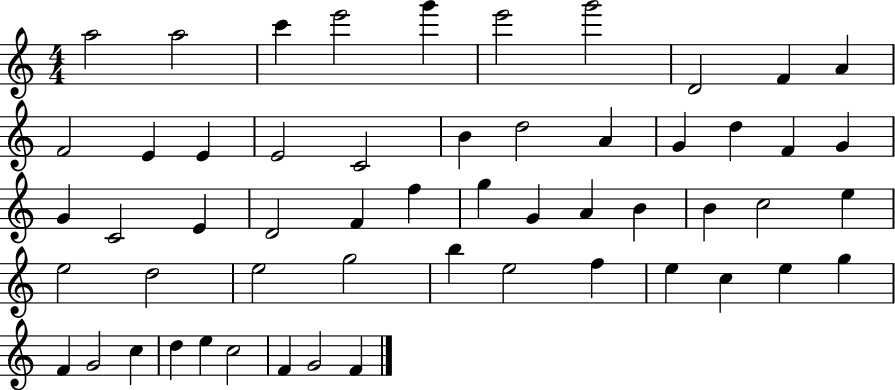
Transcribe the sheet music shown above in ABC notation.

X:1
T:
M:4/4
L:1/8
K:C
a4 a4 | c'2 e'4 g'2 | e'4 g'4 | D4 F2 A2 |
F4 E2 E2 | E4 C4 | B2 d4 A2 | G2 d2 F2 G2 |
G2 C4 E2 | D4 F2 f2 | g2 G2 A2 B2 | B2 c4 e2 |
e4 d4 | e4 g4 | b2 e4 f2 | e2 c2 e2 g2 |
F2 G4 c2 | d2 e2 c4 | F2 G4 F2 |]